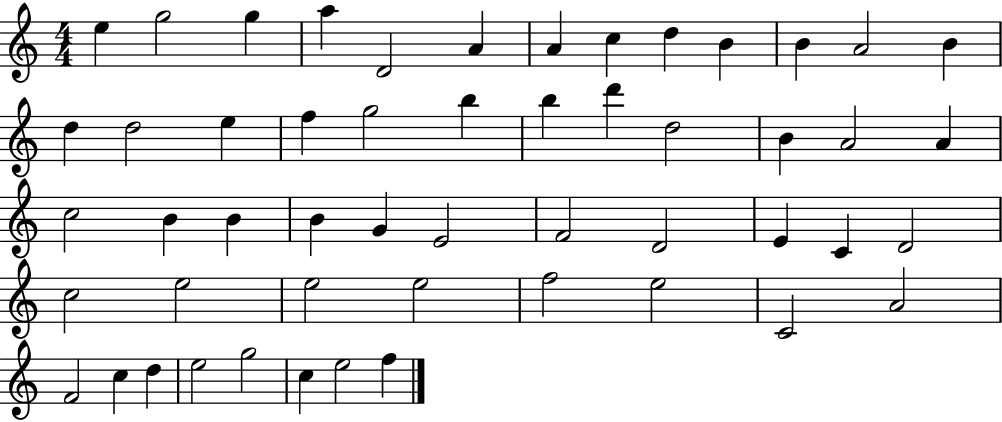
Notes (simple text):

E5/q G5/h G5/q A5/q D4/h A4/q A4/q C5/q D5/q B4/q B4/q A4/h B4/q D5/q D5/h E5/q F5/q G5/h B5/q B5/q D6/q D5/h B4/q A4/h A4/q C5/h B4/q B4/q B4/q G4/q E4/h F4/h D4/h E4/q C4/q D4/h C5/h E5/h E5/h E5/h F5/h E5/h C4/h A4/h F4/h C5/q D5/q E5/h G5/h C5/q E5/h F5/q